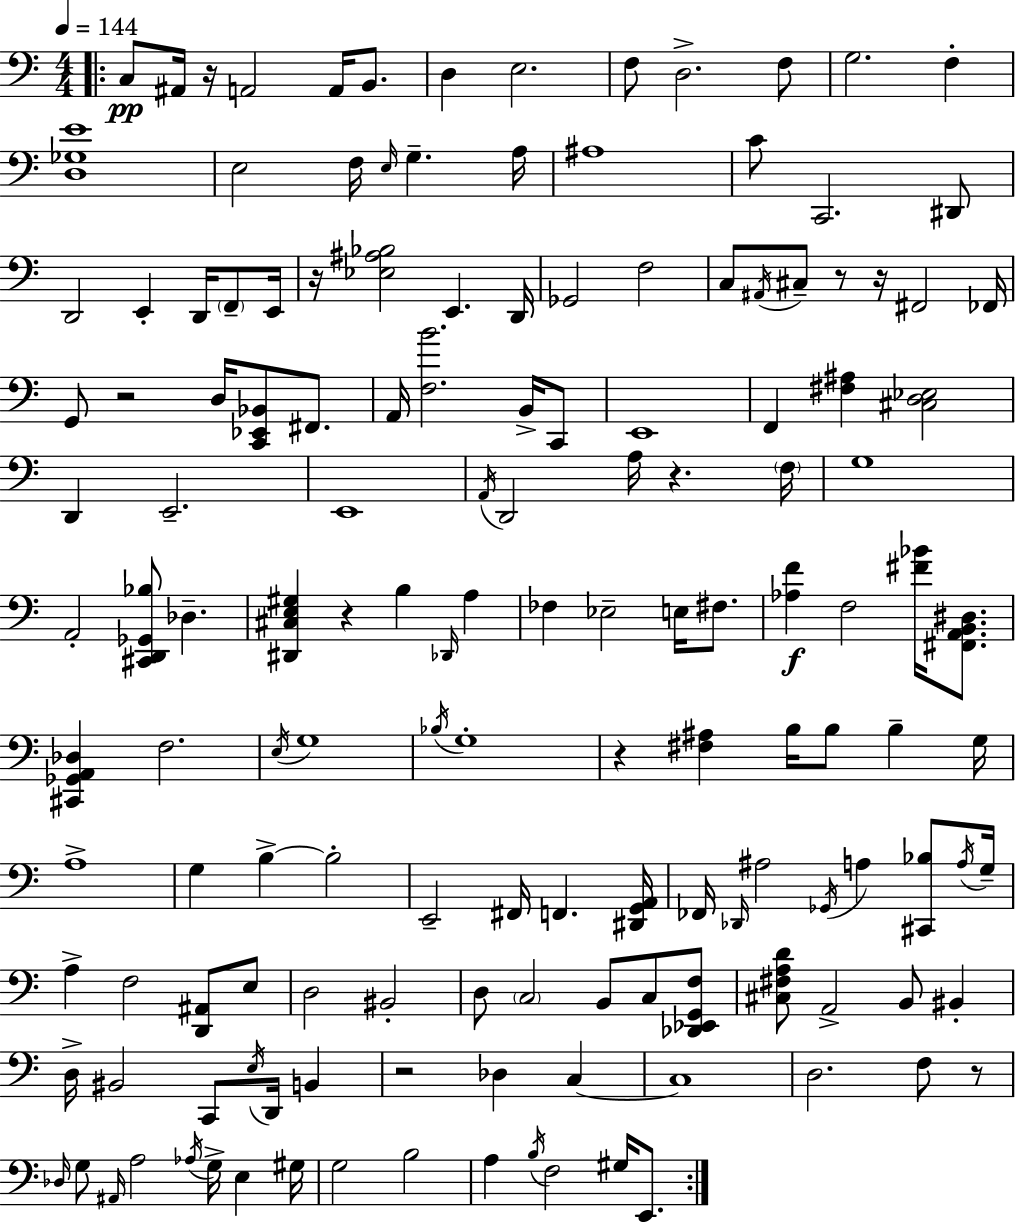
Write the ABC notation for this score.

X:1
T:
M:4/4
L:1/8
Q:1/4=144
K:Am clef=bass
|: !pp!C, ^A,,/2 z/2 =A,,4 =A,,/2 B,,3/2 | D,2 E,6 | F, !accent!D,6 F, | G,6 .F,2 |
[D,_G,E]8 | E,4 F,/2 {E,/2} !tenuto!G,3 A,/2 | ^A,8 | C C,,6 ^D,, |
D,,4 .E,,2 D,,/2 !tenuto!F,, E,,/2 | z/2 [_E,^A,_B,]4 =E,,3 D,,/2 | _G,,4 F,4 | C, {/^A,,/2} !tenuto!^C, z z/2 ^F,,4 _F,,/2 |
G,, z4 D,/2 [C,,_E,,_B,,] ^F,,3/2 | A,,/2 [F,B]6 !accent!B,,/2 C,, | E,,8 | F,,2 [^F,^A,]2 [^C,D,_E,]4 |
D,,2 !tenuto!E,,6 | E,,8 | {/A,,/2} D,,4 A,/2 z3 F,/2 | G,8 |
.A,,4 [^C,,D,,_G,,_B,] !tenuto!_D,3 | [^D,,^C,E,^G,]2 z2 B,2 {_D,,/2} A,2 | _F,2 !tenuto!_E,4 =E,/2 ^F,3/2 | !f![_A,F]2 F,4 [^F_B]/2 [^F,,=A,,=B,,^D,]3/2 |
[^C,,_G,,A,,_D,]2 F,6 | {/E,/2} G,8 | {/_B,/2} .G,8 | z2 [^F,^A,]2 B,/2 B, !tenuto!B,2 G,/2 |
!accent!A,8 | G,2 !accent!B,2- .B,4 | !tenuto!E,,4 ^F,,/2 =F,,3 [^D,,G,,A,,]/2 | _F,,/2 {_D,,/2} ^A,4 {/_G,,/2} =A,2 [^C,,_B,] {/=A,/2} !tenuto!=G,/2 |
!accent!A,2 F,4 [D,,^A,,] E, | D,4 .^B,,4 | D, C,4 B,, C, [_D,,_E,,G,,F,] | [^C,^F,A,D] !accent!A,,4 B,, .^B,,2 |
!accent!D,/2 ^B,,4 C,, {/E,/2} D,,/2 =B,,2 | z4 _D,2 C,2- | C,8 | D,6 F, z |
{_D,/2} G, {^A,,/2} =A,4 {/_A,/2} !accent!G,/2 E,2 ^G,/2 | G,4 B,4 | A,2 {/B,/2} F,4 ^G,/2 E,,3/2 :|